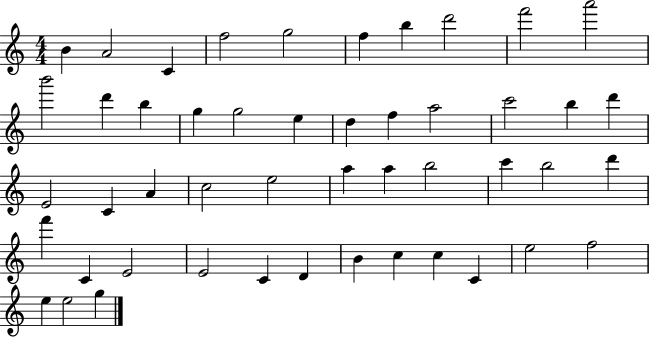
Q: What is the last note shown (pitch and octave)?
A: G5